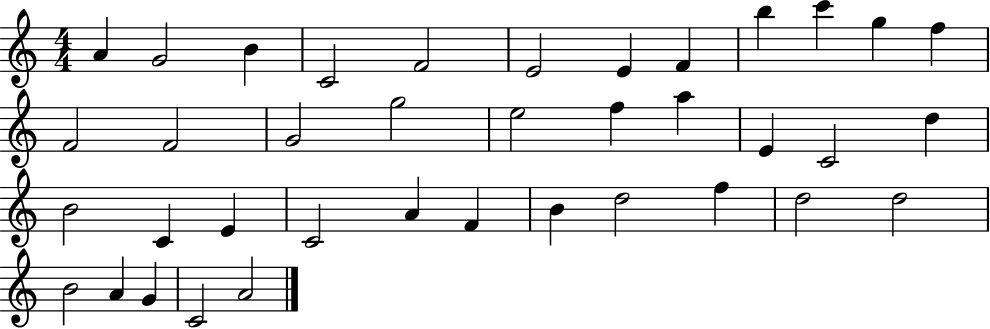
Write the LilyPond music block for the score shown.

{
  \clef treble
  \numericTimeSignature
  \time 4/4
  \key c \major
  a'4 g'2 b'4 | c'2 f'2 | e'2 e'4 f'4 | b''4 c'''4 g''4 f''4 | \break f'2 f'2 | g'2 g''2 | e''2 f''4 a''4 | e'4 c'2 d''4 | \break b'2 c'4 e'4 | c'2 a'4 f'4 | b'4 d''2 f''4 | d''2 d''2 | \break b'2 a'4 g'4 | c'2 a'2 | \bar "|."
}